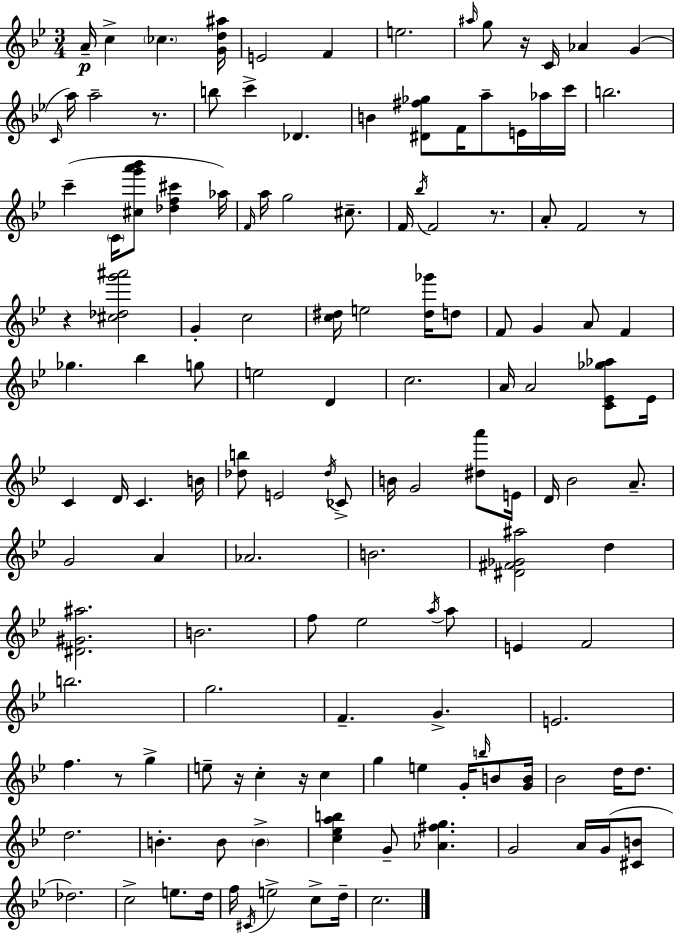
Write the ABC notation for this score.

X:1
T:
M:3/4
L:1/8
K:Gm
!p!!tenuto!A/2 !accent!c2 _c3 [Gd^a]/2 | =E4 F2 | =e6 | {^a/2} g z/2 C/2 _A2 (G2 |
{C/2} a/2) !tenuto!a4 z3/2 | =b !accent!c'2 _D3 | =B2 [^D^f_g] =F/2 !tenuto!a =E/2 _a/2 c'/2 | =b6 |
(!tenuto!c'2 C/2 [^cg'a'b'] [_df^c']2 _a/2) | {F/2} a/2 g4 !tenuto!^c3/2 | F/2 {/b/2} F4 z3/2 | .A F4 z |
z2 [^c_dg'^a']4 | .G2 c4 | [c^d]/2 =e4 [^d_g']/2 =d | F G2 A F2 |
_g3 b2 =g | =e4 D2 | c6 | A/2 A4 [CE_g_a] E/2 |
C2 D/2 C3 =B/2 | [_d=b] =E4 {/_d/2} !accent!_C | =B/2 G4 [^da'] =E/2 | D/2 B4 !tenuto!A3/2 |
G4 A2 | _A6 | =B6 | [^D^F_G^a]4 =d2 |
[^D^G^a]6 | =B6 | f e4 {/a/2} a | =E2 F4 |
=b6 | g6 | !tenuto!F3 !accent!G3 | =E6 |
f3 z !accent!g2 | !tenuto!=e z/2 .c2 z/2 c2 | g2 =e2 .G/2 {=b/2} =B [G=B]/2 | B4 d/2 d3/2 |
d6 | .=B3 =B !accent!=B2 | [cea=b]2 !tenuto!G [_A^fg]3 | G4 A/2 (G/2 [^C=B] |
_d6) | !accent!c4 =e3/2 d/2 | f/2 {/^C/2} !accent!=e4 !accent!=c !tenuto!d/2 | c6 |]